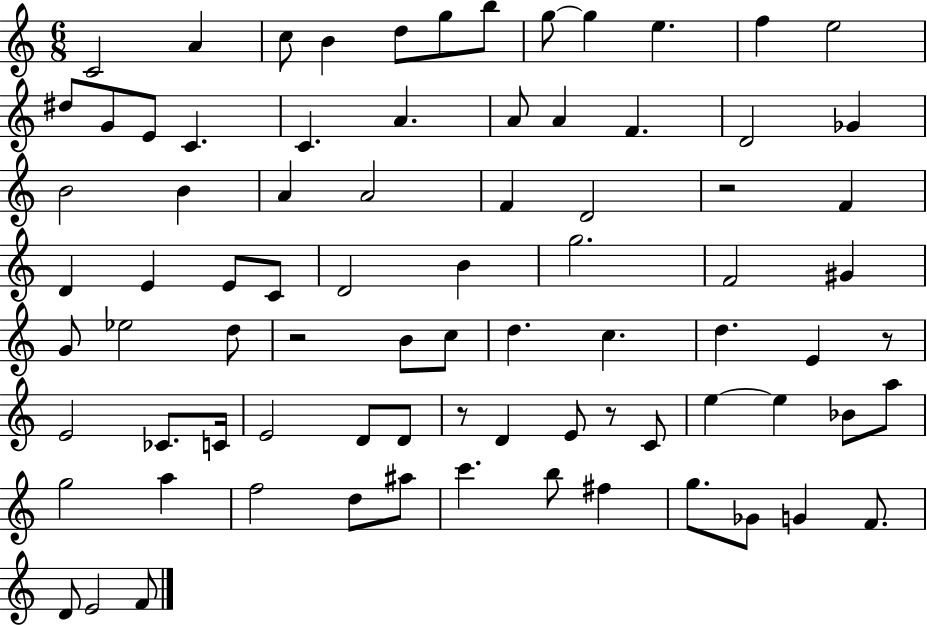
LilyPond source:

{
  \clef treble
  \numericTimeSignature
  \time 6/8
  \key c \major
  c'2 a'4 | c''8 b'4 d''8 g''8 b''8 | g''8~ g''4 e''4. | f''4 e''2 | \break dis''8 g'8 e'8 c'4. | c'4. a'4. | a'8 a'4 f'4. | d'2 ges'4 | \break b'2 b'4 | a'4 a'2 | f'4 d'2 | r2 f'4 | \break d'4 e'4 e'8 c'8 | d'2 b'4 | g''2. | f'2 gis'4 | \break g'8 ees''2 d''8 | r2 b'8 c''8 | d''4. c''4. | d''4. e'4 r8 | \break e'2 ces'8. c'16 | e'2 d'8 d'8 | r8 d'4 e'8 r8 c'8 | e''4~ e''4 bes'8 a''8 | \break g''2 a''4 | f''2 d''8 ais''8 | c'''4. b''8 fis''4 | g''8. ges'8 g'4 f'8. | \break d'8 e'2 f'8 | \bar "|."
}